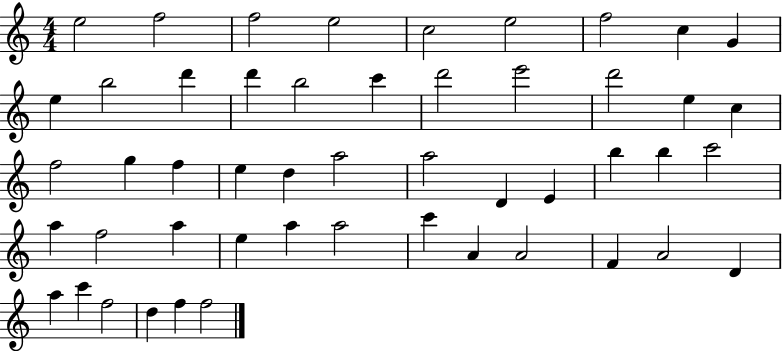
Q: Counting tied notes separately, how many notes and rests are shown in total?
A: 50